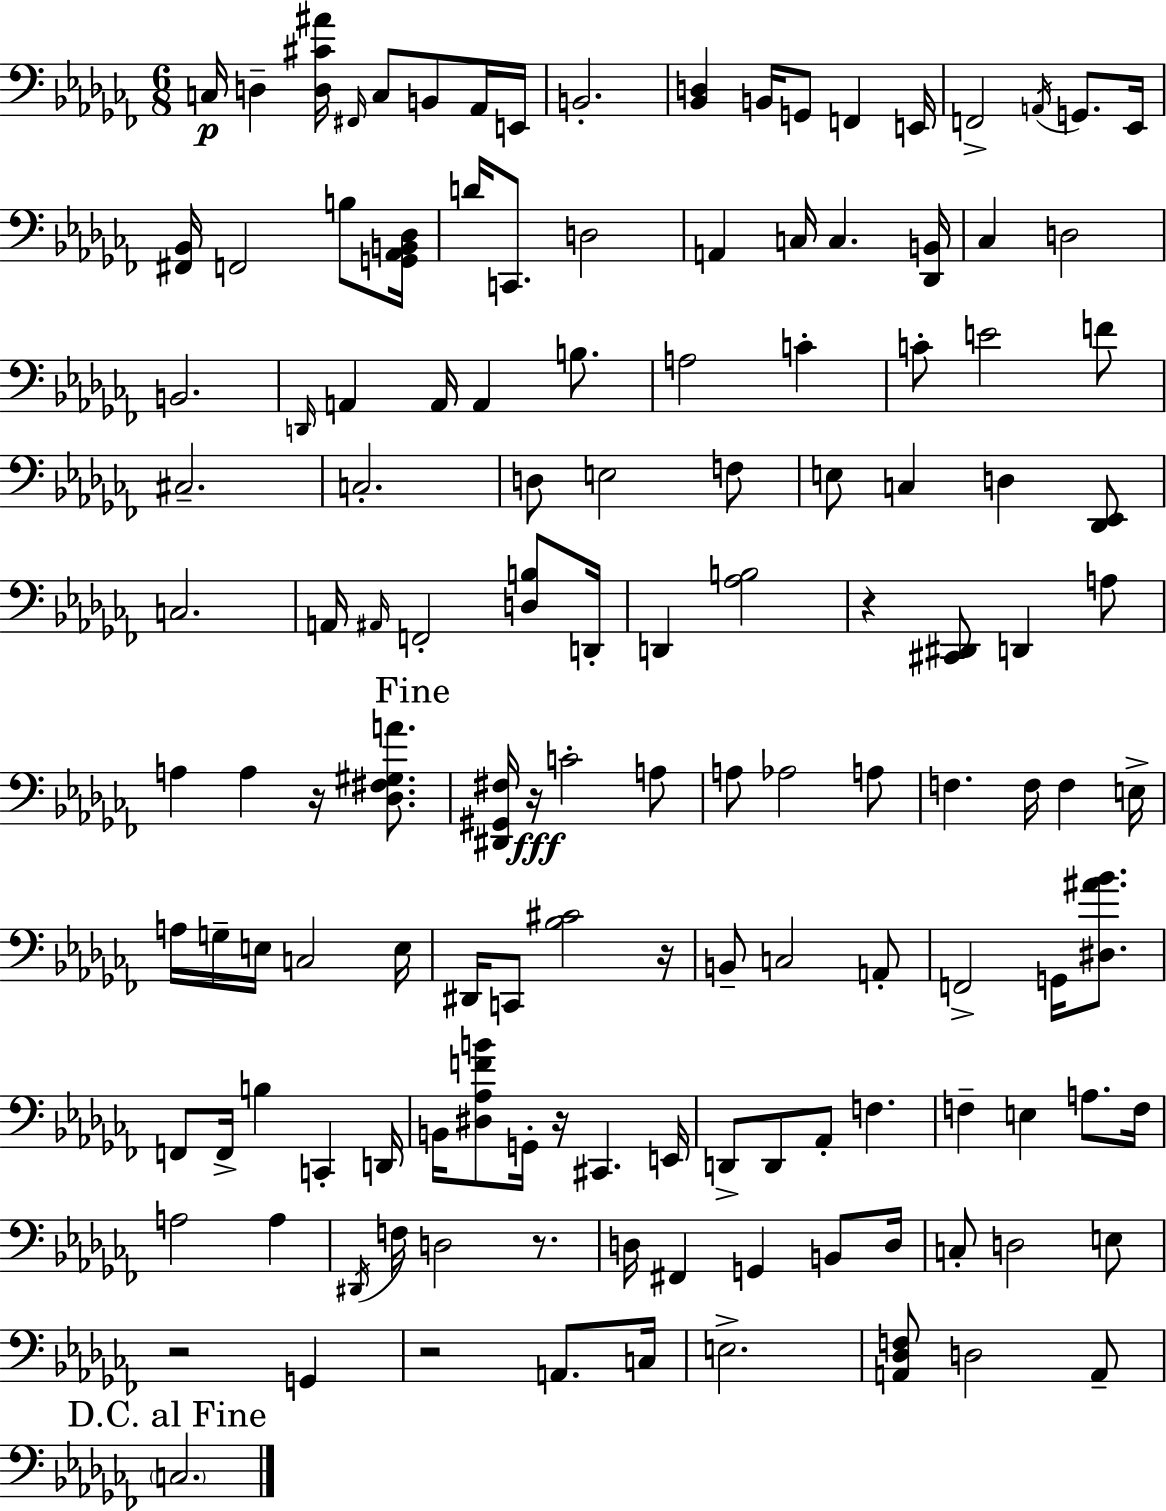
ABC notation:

X:1
T:
M:6/8
L:1/8
K:Abm clef=bass
!p!=C,/2 !tenuto!=D,2 [=D,^C^A]/2 {^F,,/2} =C, =B,, _A,,/2 =E,,/2 | .=B,,6 | [B,,=D,]2 =B,,/2 =G,, =F,,2 =E,,/2 | !accent!=F,,4 {/=A,,/2} =G,,3/2 E,,/2 |
[^F,,B,,]/2 =F,,4 =B, [=G,,A,,=B,,D,]/2 | =D/2 =C,,3/2 =D,4 | =A,,2 =C,/2 =C,3 [D,,=B,,]/2 | C,2 =D,4 |
=B,,6 | {=D,,/2} =A,,2 =A,,/2 =A,,2 =B,3/2 | =A,4 .=C2 | .=C =E4 =F |
!tenuto!^C,6 | .=C,6 | =D, =E,4 =F, | =E, =C,2 =D,2 [_D,,_E,,] |
=C,6 | =A,,/2 {^A,,/2} .=F,,4 [=D,=B,] .=D,,/2 | =D,,2 [A,=B,]4 | z2 [^C,,^D,,] =D,,2 =A, |
=A,2 =A,2 z/2 [D,^F,^G,=A]3/2 "^Fine"| [^D,,^G,,^F,]/2 !fff!z/2 .=C4 =A, | =A, _A,4 =A, | =F,3 =F,/2 =F,2 !accent!=E,/2 |
=A,/2 !tenuto!=G,/2 =E,/2 =C,4 =E,/2 | ^D,,/2 =C,, [B,^C]4 z/2 | !tenuto!=B,, =C,4 .=A,, | !accent!=F,,4 =G,,/2 [^D,^AB]3/2 |
=F,, !accent!=F,,/2 =B,2 .=C,,2 =D,,/2 | =B,,/2 [^D,A,=F=B] .=G,,/2 z/2 ^C,,3 =E,,/2 | !accent!=D,, =D,, .A,, =F,3 | !tenuto!=F,2 =E,2 =A,3/2 =F,/2 |
=A,4 =A,2 | {/^D,,/2} =F,/2 =D,4 z3/2 | =D,/2 ^F,,2 =G,,2 =B,, =D,/2 | .=C, =D,4 =E, |
z4 =G,,2 | z4 =A,,3/2 =C,/2 | !accent!=E,6 | [=A,,D,=F,] =D,4 !tenuto!=A,, |
=C,6 "^D.C. al Fine"|]